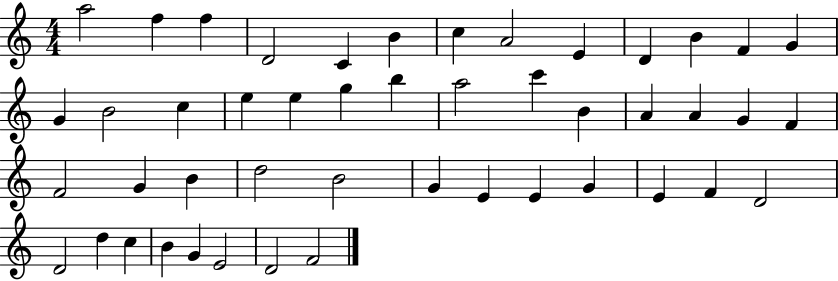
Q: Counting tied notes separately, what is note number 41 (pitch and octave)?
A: D5